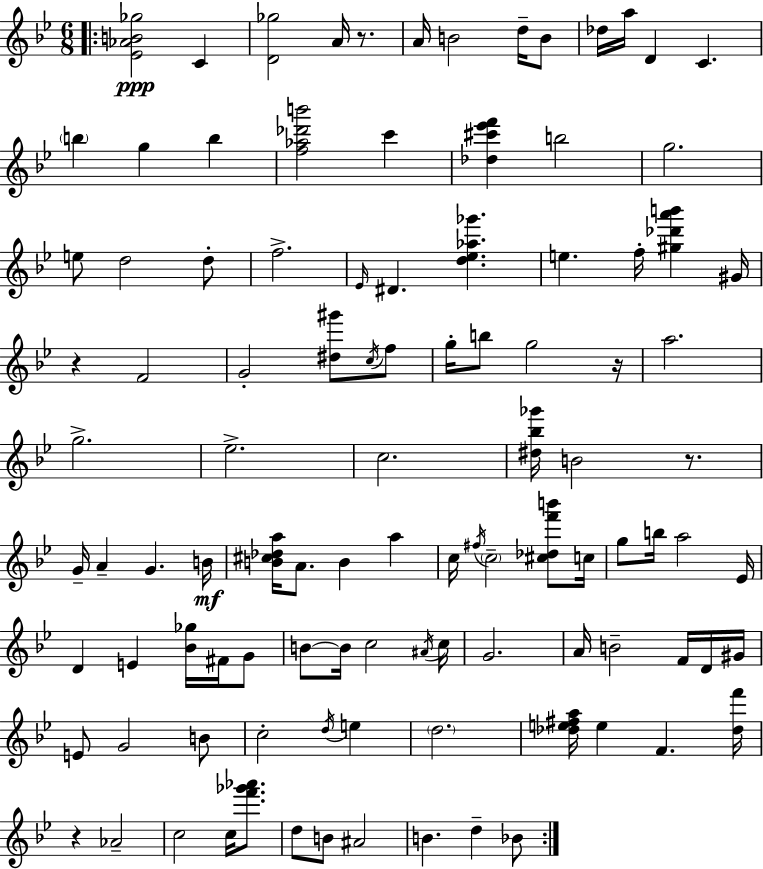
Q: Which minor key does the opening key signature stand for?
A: G minor